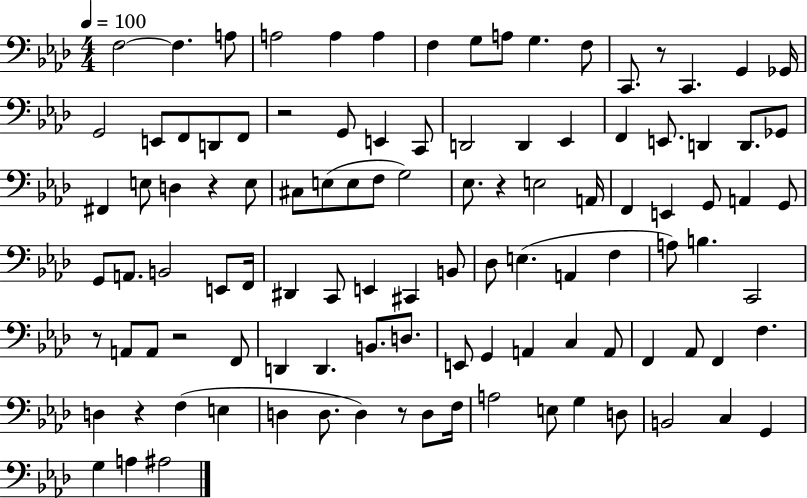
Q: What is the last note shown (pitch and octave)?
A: A#3